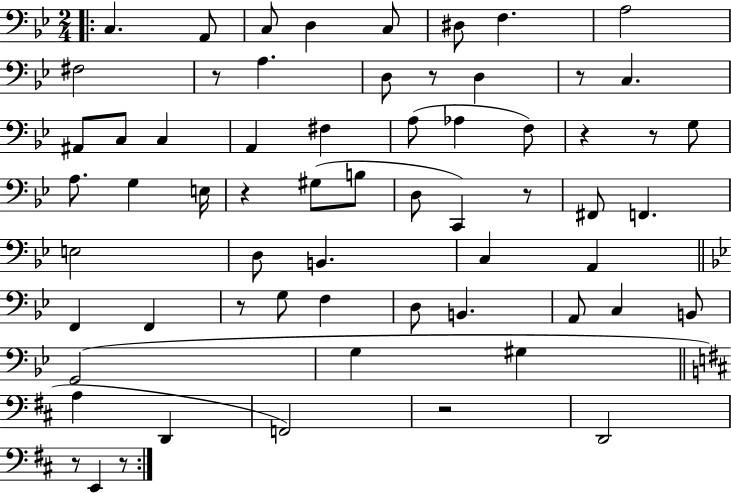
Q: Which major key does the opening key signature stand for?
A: Bb major